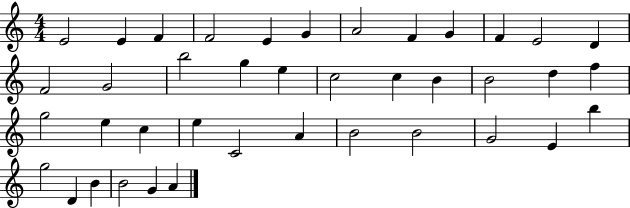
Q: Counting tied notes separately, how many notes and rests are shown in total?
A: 40